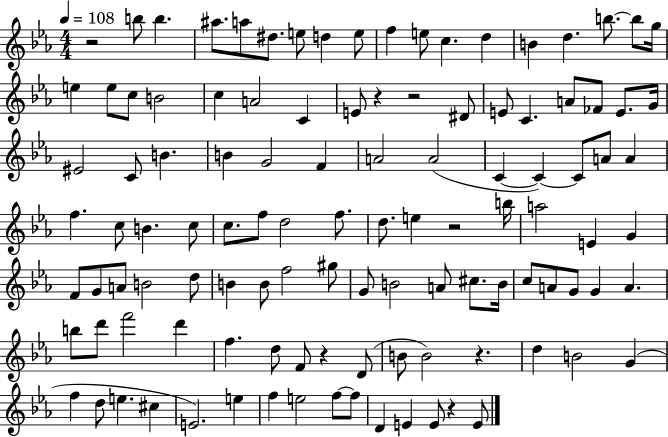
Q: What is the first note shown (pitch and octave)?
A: B5